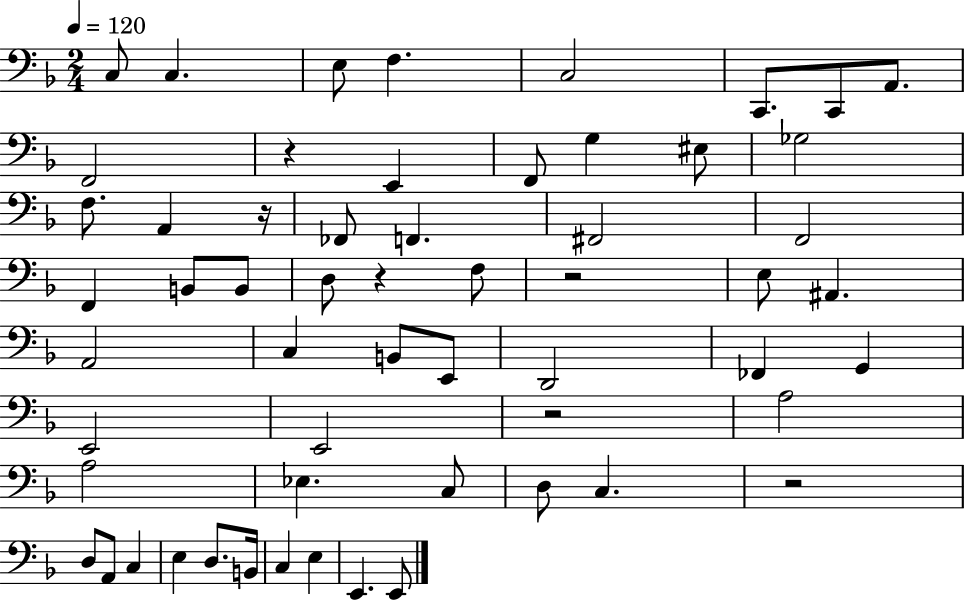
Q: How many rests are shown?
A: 6